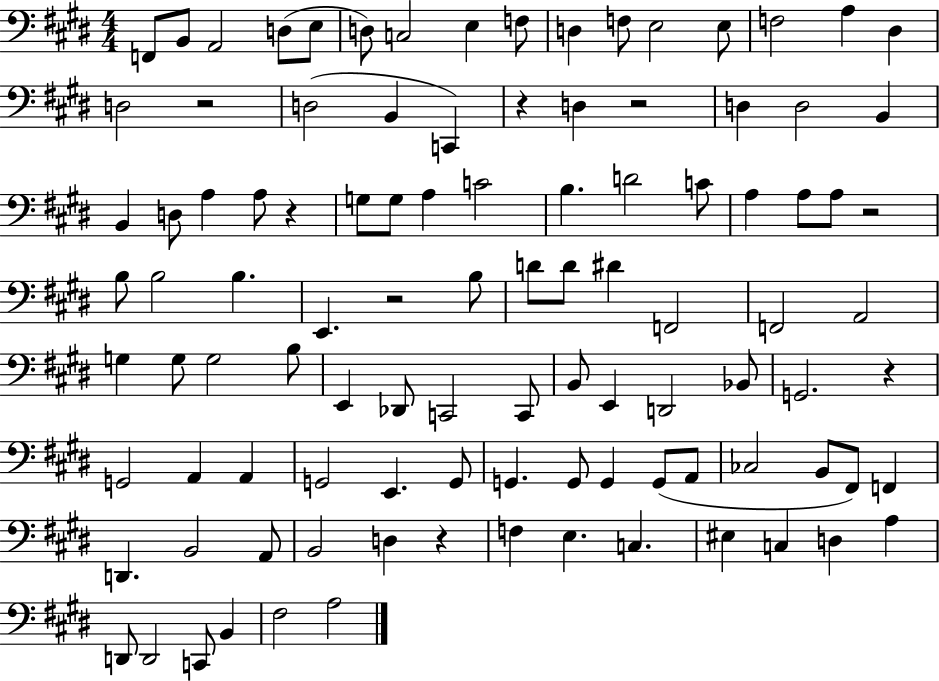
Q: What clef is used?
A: bass